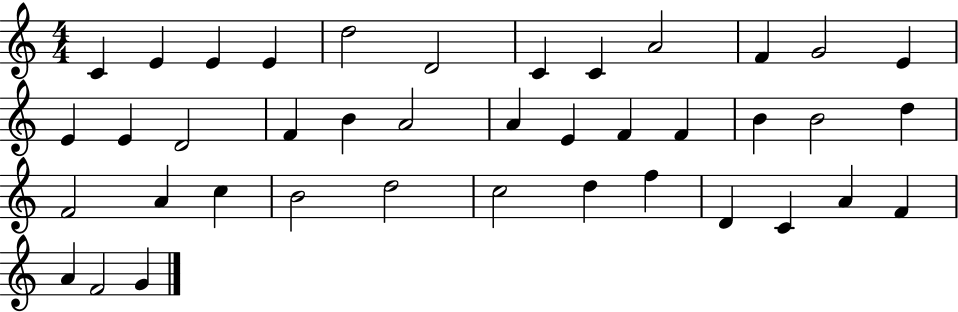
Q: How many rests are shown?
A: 0